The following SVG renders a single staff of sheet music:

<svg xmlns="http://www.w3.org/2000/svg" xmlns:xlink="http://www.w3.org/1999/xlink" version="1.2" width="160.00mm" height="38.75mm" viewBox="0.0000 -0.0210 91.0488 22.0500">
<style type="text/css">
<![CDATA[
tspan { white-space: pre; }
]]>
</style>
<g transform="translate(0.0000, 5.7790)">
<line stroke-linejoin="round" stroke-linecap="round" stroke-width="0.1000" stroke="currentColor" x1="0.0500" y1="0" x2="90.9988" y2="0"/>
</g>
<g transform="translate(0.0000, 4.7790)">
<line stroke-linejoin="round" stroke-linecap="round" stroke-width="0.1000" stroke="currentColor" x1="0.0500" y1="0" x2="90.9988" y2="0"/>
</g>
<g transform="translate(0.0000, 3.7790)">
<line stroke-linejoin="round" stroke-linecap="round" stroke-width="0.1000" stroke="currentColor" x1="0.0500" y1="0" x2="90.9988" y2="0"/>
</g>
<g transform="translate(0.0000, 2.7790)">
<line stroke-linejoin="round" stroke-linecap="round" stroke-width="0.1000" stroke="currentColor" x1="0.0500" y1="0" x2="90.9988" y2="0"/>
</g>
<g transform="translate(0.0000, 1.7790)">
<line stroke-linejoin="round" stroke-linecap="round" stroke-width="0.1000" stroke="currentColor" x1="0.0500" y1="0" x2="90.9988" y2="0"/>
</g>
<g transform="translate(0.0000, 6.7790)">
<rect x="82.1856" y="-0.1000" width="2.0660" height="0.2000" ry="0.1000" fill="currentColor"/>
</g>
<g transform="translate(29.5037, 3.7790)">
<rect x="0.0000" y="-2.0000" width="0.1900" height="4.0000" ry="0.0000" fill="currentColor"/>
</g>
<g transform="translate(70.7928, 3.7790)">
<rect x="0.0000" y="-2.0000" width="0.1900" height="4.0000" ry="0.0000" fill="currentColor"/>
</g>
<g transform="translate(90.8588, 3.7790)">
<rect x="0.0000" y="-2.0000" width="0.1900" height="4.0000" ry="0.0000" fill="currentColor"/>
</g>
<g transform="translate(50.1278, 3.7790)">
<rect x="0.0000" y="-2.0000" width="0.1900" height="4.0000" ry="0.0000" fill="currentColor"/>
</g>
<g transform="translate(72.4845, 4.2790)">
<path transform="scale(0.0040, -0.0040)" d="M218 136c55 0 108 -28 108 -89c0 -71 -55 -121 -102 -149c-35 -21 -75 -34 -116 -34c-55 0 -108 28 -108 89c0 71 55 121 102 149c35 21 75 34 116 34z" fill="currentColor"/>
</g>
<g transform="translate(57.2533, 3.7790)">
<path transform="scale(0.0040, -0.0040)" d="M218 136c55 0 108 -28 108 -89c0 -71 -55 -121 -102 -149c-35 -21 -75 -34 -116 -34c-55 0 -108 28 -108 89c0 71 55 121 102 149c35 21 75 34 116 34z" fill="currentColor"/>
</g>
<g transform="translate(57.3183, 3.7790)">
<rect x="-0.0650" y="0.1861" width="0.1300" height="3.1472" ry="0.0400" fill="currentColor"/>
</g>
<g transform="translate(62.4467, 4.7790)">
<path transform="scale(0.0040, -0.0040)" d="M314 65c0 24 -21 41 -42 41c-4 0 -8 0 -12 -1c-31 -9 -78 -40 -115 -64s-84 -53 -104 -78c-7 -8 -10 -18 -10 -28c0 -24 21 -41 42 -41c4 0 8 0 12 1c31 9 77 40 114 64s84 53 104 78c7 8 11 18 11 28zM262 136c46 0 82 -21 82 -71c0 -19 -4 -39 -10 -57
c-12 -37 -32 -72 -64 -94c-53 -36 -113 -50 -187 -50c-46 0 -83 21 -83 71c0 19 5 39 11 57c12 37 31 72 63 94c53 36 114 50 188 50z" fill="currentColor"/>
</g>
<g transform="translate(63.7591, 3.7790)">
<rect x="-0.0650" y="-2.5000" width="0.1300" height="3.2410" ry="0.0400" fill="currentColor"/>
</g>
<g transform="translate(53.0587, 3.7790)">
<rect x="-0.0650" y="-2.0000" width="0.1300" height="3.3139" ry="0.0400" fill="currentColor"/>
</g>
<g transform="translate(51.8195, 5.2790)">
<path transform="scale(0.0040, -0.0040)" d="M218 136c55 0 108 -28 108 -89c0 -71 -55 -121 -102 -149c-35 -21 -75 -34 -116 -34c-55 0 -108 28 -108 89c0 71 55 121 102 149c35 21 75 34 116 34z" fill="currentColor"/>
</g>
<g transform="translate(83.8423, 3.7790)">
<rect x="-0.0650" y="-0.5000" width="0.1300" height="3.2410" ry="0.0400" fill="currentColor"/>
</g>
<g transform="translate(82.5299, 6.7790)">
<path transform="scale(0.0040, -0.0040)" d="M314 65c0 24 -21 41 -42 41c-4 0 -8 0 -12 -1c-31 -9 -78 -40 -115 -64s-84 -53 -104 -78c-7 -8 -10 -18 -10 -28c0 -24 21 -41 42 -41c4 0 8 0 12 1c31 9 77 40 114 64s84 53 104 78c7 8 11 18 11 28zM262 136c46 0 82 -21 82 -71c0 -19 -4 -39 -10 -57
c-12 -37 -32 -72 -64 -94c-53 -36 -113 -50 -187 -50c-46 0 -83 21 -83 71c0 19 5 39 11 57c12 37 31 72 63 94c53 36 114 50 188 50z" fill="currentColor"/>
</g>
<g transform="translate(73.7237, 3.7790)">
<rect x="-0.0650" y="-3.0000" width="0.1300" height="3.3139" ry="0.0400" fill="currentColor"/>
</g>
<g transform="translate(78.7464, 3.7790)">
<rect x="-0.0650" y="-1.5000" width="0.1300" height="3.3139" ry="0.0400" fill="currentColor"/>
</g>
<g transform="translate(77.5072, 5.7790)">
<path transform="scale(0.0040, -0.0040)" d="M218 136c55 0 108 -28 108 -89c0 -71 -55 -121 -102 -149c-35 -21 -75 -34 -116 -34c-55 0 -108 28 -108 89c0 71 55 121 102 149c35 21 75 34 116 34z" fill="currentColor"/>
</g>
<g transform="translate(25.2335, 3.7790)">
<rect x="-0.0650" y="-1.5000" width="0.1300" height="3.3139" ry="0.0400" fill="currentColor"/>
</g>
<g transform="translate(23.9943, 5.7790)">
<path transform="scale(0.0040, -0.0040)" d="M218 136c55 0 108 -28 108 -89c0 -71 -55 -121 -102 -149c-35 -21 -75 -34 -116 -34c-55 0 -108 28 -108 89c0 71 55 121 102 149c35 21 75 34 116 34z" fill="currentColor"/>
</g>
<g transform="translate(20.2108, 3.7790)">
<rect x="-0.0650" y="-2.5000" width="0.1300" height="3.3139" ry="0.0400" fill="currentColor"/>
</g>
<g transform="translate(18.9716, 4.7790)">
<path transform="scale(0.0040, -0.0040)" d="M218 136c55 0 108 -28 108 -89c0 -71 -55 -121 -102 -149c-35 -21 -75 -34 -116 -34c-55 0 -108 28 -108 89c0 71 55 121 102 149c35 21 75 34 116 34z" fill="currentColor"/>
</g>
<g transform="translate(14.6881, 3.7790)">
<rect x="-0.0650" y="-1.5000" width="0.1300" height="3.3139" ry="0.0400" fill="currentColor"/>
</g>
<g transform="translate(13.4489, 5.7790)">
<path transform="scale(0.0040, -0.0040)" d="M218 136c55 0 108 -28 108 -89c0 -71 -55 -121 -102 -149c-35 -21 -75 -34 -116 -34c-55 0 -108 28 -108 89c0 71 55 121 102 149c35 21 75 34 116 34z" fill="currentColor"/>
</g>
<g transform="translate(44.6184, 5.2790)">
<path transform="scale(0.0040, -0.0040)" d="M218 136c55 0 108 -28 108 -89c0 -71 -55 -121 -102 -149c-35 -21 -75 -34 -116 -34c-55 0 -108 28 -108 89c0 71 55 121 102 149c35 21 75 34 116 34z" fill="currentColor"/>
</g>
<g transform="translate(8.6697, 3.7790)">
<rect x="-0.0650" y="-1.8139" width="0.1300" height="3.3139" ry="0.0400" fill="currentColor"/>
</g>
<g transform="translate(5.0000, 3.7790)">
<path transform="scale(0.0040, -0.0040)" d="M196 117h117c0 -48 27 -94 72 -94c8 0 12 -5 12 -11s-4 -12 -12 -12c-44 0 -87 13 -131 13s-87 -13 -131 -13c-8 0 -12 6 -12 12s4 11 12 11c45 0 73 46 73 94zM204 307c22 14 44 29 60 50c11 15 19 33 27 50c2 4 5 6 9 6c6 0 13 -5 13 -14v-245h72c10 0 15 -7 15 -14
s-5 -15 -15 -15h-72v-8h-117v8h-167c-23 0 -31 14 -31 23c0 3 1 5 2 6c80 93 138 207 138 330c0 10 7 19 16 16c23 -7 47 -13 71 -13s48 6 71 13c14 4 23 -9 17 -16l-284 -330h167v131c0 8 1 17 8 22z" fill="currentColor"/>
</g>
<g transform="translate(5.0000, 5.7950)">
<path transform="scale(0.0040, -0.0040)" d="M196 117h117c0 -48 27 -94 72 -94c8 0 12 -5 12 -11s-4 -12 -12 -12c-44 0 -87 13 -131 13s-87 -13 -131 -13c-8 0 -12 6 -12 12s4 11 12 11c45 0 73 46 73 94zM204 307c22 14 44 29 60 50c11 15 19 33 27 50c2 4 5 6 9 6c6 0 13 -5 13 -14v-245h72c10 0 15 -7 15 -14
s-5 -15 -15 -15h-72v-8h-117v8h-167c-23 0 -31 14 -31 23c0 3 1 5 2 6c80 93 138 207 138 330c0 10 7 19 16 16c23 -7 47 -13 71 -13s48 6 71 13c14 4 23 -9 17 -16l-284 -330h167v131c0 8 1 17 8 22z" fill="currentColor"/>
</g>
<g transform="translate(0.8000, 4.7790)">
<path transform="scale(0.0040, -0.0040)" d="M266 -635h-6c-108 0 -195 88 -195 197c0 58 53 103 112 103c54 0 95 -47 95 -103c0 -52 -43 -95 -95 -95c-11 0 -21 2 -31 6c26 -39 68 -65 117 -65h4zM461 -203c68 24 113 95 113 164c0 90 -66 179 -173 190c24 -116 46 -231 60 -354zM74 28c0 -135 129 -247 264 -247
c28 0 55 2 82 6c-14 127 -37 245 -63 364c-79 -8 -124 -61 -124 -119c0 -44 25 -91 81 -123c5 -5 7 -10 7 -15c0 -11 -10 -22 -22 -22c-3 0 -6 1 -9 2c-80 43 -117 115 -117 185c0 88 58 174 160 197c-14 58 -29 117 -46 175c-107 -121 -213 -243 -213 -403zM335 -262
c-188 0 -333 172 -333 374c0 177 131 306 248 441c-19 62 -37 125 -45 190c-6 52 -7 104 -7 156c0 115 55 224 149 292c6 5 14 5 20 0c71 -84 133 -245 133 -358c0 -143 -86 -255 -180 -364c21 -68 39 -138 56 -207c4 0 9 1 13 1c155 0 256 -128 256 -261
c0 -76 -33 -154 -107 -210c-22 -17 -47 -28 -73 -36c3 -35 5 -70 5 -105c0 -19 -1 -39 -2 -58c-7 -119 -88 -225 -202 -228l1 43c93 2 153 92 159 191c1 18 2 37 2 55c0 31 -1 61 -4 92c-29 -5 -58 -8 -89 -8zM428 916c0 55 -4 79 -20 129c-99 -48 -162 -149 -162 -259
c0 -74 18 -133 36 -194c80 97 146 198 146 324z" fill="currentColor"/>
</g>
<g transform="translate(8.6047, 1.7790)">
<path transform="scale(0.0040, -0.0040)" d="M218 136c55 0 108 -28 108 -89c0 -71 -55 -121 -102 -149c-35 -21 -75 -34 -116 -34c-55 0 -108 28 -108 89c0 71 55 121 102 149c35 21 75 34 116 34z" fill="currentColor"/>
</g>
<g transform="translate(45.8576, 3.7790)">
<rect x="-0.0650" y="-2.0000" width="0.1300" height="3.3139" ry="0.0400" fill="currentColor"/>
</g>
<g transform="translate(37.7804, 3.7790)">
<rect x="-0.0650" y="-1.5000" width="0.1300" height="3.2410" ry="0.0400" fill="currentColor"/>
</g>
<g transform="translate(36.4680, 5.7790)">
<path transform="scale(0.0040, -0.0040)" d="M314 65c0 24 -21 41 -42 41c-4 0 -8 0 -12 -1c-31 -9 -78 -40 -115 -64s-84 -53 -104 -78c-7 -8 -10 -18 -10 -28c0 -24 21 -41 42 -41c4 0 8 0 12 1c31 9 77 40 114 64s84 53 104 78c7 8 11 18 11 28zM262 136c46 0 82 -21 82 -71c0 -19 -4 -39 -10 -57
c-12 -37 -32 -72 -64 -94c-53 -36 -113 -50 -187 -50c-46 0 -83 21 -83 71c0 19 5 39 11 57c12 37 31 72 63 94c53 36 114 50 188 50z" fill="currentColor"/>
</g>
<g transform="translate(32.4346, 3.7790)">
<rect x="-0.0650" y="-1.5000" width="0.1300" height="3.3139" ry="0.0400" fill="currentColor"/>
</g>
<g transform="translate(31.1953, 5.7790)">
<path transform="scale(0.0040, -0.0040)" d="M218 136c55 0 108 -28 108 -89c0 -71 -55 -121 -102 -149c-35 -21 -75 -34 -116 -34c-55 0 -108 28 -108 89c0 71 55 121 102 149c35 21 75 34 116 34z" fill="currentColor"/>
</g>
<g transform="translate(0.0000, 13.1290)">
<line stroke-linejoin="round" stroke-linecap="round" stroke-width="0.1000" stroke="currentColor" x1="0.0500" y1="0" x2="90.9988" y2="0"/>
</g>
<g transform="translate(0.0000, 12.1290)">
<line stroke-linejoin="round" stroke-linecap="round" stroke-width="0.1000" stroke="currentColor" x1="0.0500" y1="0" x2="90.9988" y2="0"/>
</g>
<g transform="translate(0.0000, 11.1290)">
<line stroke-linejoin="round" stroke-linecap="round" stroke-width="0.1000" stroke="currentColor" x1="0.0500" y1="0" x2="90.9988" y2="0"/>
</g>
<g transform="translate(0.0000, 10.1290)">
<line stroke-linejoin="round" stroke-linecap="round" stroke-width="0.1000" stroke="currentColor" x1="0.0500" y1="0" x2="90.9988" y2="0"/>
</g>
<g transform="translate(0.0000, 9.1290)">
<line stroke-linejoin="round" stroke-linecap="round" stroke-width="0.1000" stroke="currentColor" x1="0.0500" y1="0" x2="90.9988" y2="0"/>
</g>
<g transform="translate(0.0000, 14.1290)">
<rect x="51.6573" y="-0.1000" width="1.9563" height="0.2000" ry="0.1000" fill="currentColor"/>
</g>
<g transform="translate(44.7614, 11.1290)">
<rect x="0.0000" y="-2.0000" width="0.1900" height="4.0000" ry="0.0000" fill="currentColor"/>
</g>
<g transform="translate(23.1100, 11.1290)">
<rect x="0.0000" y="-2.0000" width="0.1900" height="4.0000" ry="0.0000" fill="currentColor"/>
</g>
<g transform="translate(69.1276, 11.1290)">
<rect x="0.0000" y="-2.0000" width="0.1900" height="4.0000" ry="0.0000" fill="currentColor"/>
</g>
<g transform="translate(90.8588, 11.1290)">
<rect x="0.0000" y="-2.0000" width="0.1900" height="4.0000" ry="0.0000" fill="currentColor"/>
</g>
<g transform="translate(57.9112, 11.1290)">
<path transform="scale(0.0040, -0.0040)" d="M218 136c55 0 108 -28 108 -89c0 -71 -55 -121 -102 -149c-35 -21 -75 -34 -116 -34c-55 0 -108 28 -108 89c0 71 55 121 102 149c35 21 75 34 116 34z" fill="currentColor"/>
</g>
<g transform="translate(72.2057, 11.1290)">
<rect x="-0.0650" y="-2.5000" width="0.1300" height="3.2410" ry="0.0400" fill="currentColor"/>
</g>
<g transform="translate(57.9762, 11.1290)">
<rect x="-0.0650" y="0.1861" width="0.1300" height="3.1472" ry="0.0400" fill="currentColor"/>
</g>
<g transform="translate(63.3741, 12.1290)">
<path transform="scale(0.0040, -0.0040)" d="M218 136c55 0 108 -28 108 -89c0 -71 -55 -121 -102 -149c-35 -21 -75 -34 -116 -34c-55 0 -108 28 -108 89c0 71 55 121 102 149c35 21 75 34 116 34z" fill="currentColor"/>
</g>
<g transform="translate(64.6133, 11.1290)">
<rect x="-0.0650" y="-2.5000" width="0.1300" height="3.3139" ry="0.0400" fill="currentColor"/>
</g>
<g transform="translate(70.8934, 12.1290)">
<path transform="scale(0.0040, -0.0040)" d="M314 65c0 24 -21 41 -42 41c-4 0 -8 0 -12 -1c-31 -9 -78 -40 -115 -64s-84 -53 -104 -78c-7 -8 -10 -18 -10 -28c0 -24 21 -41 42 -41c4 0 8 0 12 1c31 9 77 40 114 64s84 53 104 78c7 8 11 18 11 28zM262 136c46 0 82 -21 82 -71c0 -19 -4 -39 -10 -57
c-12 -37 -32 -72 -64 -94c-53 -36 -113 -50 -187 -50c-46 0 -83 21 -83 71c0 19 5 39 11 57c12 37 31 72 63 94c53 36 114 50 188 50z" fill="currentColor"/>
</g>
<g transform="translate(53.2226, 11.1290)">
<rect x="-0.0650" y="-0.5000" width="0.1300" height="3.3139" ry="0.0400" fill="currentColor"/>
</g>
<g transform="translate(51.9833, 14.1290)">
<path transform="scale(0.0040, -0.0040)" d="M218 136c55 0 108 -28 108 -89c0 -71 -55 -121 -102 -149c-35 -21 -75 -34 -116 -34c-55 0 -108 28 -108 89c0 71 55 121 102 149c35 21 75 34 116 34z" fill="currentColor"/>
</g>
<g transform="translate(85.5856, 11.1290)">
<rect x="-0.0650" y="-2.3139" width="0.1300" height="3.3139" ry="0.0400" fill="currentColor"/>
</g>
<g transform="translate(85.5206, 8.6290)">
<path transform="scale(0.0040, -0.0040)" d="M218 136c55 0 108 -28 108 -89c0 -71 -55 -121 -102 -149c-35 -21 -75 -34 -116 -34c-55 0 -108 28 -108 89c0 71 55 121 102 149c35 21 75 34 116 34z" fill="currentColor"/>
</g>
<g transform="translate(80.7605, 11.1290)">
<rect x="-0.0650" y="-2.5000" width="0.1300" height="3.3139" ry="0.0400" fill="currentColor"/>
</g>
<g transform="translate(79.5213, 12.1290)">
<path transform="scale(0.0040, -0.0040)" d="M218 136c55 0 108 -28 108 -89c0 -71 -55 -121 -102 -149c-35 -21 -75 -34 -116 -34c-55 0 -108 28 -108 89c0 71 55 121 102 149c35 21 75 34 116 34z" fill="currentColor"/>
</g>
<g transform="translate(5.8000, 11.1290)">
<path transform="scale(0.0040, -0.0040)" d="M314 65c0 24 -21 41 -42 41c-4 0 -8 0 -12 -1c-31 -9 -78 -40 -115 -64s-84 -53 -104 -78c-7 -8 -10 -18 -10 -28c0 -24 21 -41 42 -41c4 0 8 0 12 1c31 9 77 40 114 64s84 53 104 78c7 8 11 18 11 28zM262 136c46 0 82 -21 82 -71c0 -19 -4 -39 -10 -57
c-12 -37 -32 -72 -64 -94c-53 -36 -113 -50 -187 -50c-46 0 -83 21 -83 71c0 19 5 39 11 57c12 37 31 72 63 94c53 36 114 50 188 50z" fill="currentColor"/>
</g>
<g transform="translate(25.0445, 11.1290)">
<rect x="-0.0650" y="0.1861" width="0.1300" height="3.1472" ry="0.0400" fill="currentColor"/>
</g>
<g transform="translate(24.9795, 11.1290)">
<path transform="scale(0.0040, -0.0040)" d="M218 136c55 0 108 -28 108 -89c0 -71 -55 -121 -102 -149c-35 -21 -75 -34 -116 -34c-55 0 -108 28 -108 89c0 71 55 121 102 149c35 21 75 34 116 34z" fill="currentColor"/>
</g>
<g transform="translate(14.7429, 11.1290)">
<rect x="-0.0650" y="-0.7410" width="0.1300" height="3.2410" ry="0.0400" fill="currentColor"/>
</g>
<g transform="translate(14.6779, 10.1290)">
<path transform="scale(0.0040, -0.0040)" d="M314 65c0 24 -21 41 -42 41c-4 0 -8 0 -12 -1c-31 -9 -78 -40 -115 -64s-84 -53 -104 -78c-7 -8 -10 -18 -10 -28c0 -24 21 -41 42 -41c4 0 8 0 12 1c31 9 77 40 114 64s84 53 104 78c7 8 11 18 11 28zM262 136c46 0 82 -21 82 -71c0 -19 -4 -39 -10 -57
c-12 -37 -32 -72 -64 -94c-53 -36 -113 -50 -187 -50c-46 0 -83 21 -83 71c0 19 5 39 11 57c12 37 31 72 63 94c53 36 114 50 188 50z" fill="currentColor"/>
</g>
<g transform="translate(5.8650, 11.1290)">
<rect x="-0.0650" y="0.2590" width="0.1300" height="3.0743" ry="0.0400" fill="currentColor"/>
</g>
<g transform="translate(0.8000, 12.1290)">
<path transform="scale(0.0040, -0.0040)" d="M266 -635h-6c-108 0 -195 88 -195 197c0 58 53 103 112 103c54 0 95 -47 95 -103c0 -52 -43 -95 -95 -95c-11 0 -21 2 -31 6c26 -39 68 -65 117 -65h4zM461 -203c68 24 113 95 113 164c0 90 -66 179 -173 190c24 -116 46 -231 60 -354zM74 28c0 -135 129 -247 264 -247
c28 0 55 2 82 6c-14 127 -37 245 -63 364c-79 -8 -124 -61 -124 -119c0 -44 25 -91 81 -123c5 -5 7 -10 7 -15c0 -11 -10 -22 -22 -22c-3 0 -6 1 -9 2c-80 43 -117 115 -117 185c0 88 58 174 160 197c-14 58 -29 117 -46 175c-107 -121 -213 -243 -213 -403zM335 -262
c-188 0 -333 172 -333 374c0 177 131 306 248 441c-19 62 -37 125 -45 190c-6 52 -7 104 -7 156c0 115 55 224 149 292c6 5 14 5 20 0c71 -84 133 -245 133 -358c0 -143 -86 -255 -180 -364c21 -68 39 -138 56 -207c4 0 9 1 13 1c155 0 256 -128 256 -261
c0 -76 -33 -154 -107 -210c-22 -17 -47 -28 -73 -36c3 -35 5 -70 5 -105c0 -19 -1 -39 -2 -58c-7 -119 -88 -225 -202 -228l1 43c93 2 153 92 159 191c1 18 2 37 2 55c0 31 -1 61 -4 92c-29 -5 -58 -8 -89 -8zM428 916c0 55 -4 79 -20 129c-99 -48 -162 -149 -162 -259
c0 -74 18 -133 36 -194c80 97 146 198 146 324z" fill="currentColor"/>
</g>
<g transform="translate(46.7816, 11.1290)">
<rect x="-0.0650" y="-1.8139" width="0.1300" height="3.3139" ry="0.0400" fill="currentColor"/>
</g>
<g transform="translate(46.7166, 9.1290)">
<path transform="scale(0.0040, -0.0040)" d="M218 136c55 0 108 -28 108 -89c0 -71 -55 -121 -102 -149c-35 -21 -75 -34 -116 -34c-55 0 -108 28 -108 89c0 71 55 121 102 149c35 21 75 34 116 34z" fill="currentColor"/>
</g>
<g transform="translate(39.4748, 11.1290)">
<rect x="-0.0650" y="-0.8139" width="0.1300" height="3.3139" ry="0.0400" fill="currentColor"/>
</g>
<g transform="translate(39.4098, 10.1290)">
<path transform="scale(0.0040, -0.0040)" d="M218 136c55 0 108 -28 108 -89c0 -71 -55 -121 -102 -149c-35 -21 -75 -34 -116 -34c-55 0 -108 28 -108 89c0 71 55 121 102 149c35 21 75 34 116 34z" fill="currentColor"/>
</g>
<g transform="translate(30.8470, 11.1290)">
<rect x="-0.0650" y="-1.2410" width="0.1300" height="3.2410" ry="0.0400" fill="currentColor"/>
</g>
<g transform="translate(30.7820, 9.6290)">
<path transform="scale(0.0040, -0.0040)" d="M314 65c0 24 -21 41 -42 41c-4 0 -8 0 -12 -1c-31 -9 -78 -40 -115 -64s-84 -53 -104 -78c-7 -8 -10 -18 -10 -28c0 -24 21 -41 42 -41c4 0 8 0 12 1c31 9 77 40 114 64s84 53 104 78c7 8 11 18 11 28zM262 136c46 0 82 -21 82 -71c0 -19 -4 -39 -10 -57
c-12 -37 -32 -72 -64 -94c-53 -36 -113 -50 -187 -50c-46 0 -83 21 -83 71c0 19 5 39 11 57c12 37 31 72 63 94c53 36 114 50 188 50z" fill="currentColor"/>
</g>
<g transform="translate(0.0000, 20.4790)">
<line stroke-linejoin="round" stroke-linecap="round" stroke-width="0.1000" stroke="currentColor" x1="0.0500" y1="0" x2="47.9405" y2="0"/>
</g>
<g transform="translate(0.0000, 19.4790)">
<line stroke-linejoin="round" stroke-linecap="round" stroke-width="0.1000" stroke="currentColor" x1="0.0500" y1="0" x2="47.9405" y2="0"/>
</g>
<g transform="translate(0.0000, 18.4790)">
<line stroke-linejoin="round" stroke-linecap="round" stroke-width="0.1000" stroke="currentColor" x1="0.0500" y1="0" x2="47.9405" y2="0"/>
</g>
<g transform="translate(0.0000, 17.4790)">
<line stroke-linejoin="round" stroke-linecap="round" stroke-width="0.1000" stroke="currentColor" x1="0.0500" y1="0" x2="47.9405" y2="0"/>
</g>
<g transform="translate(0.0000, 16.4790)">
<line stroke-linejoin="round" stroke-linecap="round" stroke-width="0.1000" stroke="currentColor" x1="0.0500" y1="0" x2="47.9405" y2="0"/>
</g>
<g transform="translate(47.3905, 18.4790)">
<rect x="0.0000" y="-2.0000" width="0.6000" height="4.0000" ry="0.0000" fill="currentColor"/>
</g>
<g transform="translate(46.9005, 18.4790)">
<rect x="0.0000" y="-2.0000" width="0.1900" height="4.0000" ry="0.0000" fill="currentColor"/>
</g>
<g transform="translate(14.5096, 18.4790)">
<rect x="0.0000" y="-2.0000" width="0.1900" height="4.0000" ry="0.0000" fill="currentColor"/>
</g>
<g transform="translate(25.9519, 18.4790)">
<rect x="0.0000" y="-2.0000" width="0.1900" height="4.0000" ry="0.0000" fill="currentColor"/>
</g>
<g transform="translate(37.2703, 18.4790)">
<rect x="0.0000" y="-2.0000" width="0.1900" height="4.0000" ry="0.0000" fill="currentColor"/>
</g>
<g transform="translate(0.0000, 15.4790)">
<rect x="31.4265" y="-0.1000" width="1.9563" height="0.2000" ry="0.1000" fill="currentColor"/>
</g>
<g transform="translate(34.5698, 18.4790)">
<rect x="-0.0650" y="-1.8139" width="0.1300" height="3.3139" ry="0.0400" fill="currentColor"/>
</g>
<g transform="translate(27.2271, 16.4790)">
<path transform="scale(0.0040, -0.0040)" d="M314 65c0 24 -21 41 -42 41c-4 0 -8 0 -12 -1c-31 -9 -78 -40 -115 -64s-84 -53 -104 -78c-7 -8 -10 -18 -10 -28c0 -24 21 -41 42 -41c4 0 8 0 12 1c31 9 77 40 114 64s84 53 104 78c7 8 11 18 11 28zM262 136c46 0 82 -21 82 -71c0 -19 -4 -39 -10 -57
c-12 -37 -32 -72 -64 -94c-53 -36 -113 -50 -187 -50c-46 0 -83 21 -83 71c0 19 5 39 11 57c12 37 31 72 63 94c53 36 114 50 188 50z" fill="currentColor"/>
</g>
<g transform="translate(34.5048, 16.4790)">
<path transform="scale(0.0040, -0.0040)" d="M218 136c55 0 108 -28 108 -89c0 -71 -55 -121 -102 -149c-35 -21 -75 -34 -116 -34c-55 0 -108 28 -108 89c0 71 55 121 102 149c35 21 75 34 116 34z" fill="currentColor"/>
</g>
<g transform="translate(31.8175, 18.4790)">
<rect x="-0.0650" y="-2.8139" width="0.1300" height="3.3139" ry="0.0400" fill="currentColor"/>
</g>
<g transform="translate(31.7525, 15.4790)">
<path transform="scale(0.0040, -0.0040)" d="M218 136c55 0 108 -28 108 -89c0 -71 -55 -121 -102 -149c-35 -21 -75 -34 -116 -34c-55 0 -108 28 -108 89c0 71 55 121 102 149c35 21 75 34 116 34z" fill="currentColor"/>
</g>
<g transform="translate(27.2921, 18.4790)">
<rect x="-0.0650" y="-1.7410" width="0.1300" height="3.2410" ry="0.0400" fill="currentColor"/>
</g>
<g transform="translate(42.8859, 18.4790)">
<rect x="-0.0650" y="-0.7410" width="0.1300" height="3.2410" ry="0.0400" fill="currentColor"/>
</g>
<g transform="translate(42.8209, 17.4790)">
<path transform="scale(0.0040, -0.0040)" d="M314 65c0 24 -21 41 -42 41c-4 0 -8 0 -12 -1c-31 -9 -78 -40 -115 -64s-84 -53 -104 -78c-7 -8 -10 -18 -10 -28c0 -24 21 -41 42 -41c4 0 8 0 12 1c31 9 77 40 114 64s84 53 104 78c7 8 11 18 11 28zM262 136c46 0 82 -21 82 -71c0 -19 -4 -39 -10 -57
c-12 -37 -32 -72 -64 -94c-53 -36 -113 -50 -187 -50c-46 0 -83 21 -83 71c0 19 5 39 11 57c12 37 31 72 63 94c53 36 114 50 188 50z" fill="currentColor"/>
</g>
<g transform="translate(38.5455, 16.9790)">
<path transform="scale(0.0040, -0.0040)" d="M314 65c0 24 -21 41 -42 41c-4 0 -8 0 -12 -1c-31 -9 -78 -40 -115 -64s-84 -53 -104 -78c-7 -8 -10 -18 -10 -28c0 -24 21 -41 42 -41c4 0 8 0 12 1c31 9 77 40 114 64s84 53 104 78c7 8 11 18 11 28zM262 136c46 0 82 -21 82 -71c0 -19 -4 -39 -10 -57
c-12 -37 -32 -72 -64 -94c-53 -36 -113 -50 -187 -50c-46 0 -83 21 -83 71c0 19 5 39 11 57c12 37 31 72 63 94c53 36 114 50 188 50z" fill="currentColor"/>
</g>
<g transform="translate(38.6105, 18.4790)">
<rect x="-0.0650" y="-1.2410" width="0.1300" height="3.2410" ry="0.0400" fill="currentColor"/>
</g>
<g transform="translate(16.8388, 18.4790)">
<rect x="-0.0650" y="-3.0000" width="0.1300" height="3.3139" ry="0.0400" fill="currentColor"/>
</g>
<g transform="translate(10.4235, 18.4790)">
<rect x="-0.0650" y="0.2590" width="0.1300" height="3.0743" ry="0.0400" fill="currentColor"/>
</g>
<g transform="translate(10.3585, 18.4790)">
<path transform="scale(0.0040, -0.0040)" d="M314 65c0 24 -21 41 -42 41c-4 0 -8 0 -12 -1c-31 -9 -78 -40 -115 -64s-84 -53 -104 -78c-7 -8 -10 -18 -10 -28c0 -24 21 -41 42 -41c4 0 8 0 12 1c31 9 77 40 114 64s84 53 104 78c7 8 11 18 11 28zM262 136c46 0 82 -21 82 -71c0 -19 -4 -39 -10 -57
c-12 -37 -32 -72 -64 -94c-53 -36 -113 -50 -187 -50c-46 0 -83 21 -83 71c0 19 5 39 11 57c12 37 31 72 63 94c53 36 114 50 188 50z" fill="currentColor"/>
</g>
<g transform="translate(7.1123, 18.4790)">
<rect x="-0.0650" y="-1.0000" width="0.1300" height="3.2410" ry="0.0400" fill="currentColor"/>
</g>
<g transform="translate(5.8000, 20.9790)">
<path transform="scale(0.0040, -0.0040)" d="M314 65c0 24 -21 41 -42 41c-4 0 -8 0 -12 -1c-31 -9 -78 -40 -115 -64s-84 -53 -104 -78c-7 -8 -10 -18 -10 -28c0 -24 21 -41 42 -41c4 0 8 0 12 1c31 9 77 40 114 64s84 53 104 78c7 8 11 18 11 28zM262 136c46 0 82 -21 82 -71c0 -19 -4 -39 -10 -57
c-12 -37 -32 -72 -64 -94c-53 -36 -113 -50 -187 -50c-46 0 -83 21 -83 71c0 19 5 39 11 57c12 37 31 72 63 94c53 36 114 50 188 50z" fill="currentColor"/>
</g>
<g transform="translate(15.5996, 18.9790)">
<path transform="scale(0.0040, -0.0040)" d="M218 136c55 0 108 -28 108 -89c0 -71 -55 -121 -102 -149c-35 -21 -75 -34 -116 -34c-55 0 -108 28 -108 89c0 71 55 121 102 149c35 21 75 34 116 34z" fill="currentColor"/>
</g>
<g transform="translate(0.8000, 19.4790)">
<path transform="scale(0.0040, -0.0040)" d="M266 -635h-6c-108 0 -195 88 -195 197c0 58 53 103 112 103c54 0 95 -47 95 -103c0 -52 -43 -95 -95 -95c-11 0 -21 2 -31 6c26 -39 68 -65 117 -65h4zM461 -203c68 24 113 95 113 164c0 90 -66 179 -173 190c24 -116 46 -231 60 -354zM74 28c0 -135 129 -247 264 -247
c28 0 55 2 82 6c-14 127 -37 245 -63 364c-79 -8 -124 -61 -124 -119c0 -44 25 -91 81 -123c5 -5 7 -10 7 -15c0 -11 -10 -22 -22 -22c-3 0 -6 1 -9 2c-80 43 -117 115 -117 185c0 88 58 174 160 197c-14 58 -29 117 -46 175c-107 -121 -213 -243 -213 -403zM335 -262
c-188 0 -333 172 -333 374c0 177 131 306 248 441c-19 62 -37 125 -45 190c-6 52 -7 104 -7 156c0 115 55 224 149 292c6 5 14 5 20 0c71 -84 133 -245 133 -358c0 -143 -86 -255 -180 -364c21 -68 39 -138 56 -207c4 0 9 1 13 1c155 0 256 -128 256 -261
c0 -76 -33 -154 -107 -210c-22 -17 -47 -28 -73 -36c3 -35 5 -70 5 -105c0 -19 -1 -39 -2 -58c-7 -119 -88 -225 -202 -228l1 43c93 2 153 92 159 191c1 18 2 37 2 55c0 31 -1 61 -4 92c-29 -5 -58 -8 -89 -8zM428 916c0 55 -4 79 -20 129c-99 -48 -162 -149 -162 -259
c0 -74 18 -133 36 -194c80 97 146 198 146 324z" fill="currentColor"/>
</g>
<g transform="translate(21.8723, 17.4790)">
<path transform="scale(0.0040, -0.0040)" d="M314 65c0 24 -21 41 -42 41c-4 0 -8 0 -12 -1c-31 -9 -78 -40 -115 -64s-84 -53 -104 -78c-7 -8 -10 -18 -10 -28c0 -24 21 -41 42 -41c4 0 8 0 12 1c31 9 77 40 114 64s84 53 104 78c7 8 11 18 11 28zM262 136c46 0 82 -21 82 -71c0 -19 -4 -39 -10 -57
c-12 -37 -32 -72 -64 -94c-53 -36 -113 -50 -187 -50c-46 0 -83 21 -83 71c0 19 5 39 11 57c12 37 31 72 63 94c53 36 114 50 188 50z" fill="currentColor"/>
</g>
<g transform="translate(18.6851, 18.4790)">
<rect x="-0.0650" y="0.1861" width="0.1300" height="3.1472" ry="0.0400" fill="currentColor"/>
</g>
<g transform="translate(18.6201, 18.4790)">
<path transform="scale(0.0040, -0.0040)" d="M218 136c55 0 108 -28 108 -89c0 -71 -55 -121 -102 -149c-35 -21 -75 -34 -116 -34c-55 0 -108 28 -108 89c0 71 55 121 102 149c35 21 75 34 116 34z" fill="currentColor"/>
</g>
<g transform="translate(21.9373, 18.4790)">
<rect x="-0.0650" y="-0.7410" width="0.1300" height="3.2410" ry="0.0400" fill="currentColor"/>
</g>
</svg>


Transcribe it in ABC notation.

X:1
T:
M:4/4
L:1/8
K:C
f2 E2 G2 E2 | E2 E4 F2 | F2 B2 G4 | A2 E2 C4 |
B4 d4 | B2 e4 d2 | f2 C2 B2 G2 | G4 G2 g2 |
D4 B4 | A2 B2 d4 | f4 a2 f2 | e4 d4 |]